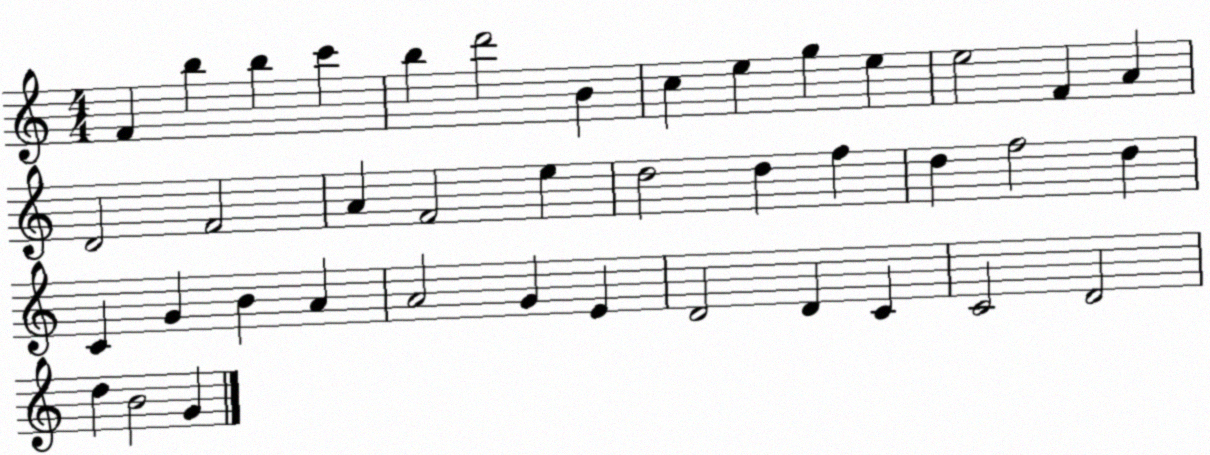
X:1
T:
M:4/4
L:1/8
K:C
F2 b2 b2 c'2 | b2 d'4 B2 | c2 e2 g2 e2 | e4 F2 A2 |
D4 F4 | A2 F4 e2 | d4 d2 f2 | d2 f4 d2 |
C2 G2 B2 A2 | A4 G2 E2 | D4 D2 C2 | C4 D4 |
d2 B4 G2 |]